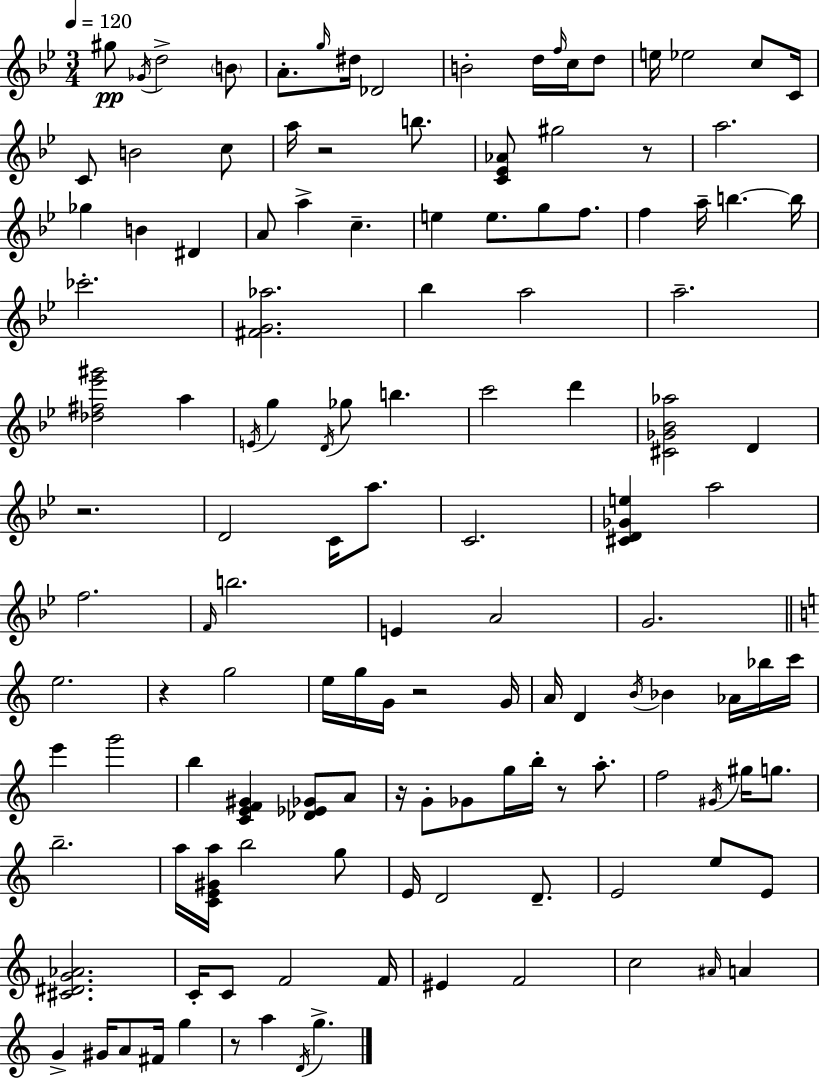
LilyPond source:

{
  \clef treble
  \numericTimeSignature
  \time 3/4
  \key bes \major
  \tempo 4 = 120
  gis''8\pp \acciaccatura { ges'16 } d''2-> \parenthesize b'8 | a'8.-. \grace { g''16 } dis''16 des'2 | b'2-. d''16 \grace { f''16 } c''16 d''8 | e''16 ees''2 c''8 c'16 | \break c'8 b'2 c''8 | a''16 r2 b''8. | <c' ees' aes'>8 gis''2 r8 | a''2. | \break ges''4 b'4 dis'4 | a'8 a''4-> c''4.-- | e''4 e''8. g''8 f''8. | f''4 a''16-- b''4.~ b''16 | \break ces'''2.-. | <fis' g' aes''>2. | bes''4 a''2 | a''2.-- | \break <des'' fis'' ees''' gis'''>2 a''4 | \acciaccatura { e'16 } g''4 \acciaccatura { d'16 } ges''8 b''4. | c'''2 d'''4 | <cis' ges' bes' aes''>2 d'4 | \break r2. | d'2 c'16 a''8. | c'2. | <cis' d' ges' e''>4 a''2 | \break f''2. | \grace { f'16 } b''2. | e'4 a'2 | g'2. | \break \bar "||" \break \key a \minor e''2. | r4 g''2 | e''16 g''16 g'16 r2 g'16 | a'16 d'4 \acciaccatura { b'16 } bes'4 aes'16 bes''16 c'''16 | \break e'''4 g'''2 | b''4 <c' e' f' gis'>4 <des' ees' ges'>8 a'8 | r16 g'8-. ges'8 g''16 b''16-. r8 a''8.-. | f''2 \acciaccatura { gis'16 } gis''16 g''8. | \break b''2.-- | a''16 <c' e' gis' a''>16 b''2 g''8 | e'16 d'2 d'8.-- | e'2 e''8 e'8 | \break <cis' dis' g' aes'>2. | c'16-. c'8 f'2 f'16 | eis'4 f'2 | c''2 \grace { ais'16 } a'4 | \break g'4-> gis'16 a'8 fis'16 g''4 | r8 a''4 \acciaccatura { d'16 } g''4.-> | \bar "|."
}